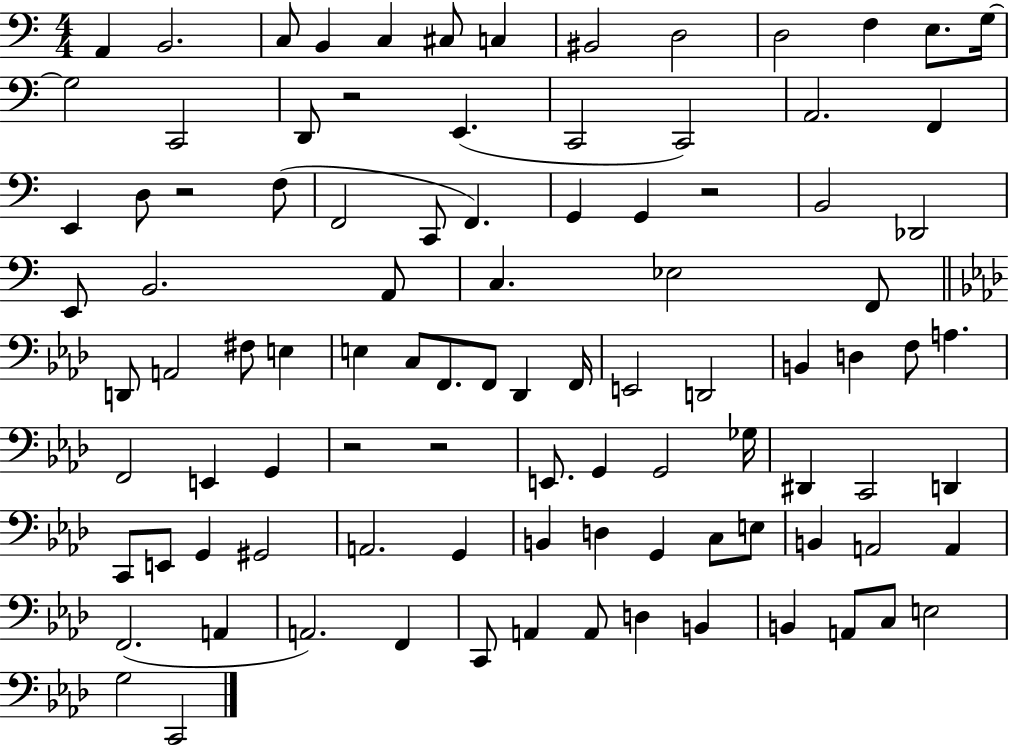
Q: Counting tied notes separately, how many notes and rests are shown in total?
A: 97